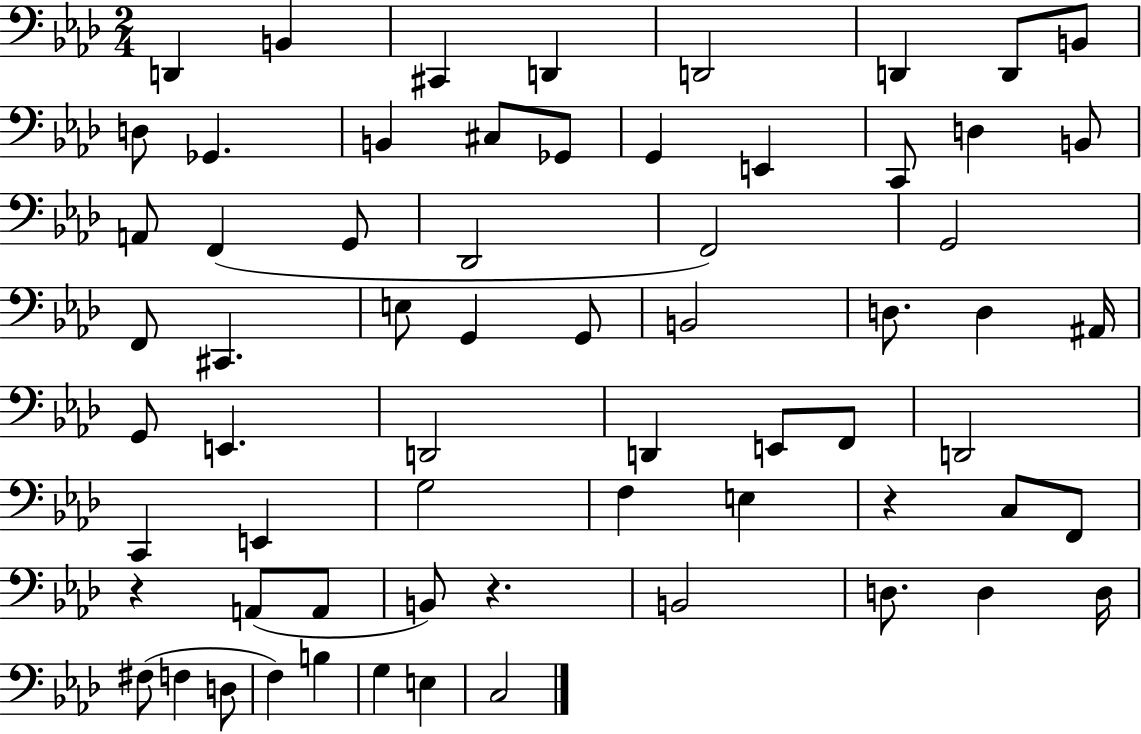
D2/q B2/q C#2/q D2/q D2/h D2/q D2/e B2/e D3/e Gb2/q. B2/q C#3/e Gb2/e G2/q E2/q C2/e D3/q B2/e A2/e F2/q G2/e Db2/h F2/h G2/h F2/e C#2/q. E3/e G2/q G2/e B2/h D3/e. D3/q A#2/s G2/e E2/q. D2/h D2/q E2/e F2/e D2/h C2/q E2/q G3/h F3/q E3/q R/q C3/e F2/e R/q A2/e A2/e B2/e R/q. B2/h D3/e. D3/q D3/s F#3/e F3/q D3/e F3/q B3/q G3/q E3/q C3/h